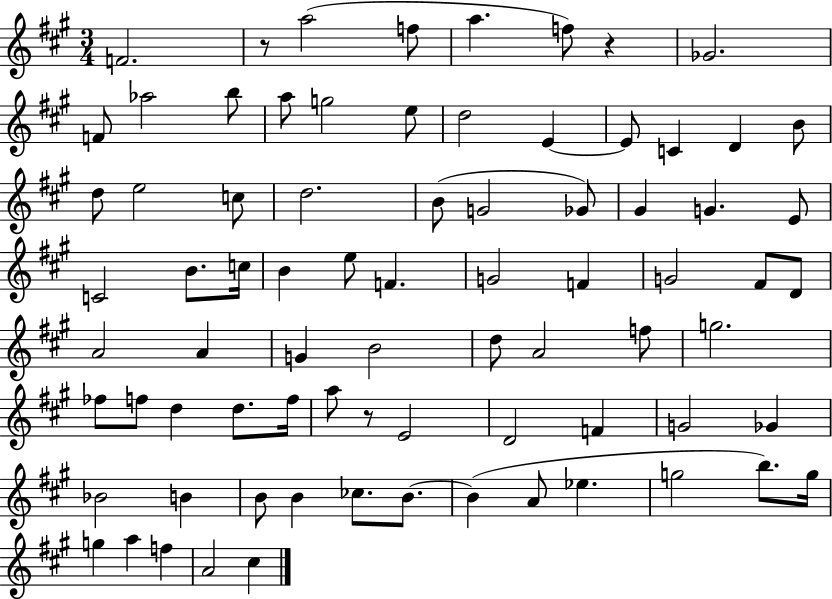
F4/h. R/e A5/h F5/e A5/q. F5/e R/q Gb4/h. F4/e Ab5/h B5/e A5/e G5/h E5/e D5/h E4/q E4/e C4/q D4/q B4/e D5/e E5/h C5/e D5/h. B4/e G4/h Gb4/e G#4/q G4/q. E4/e C4/h B4/e. C5/s B4/q E5/e F4/q. G4/h F4/q G4/h F#4/e D4/e A4/h A4/q G4/q B4/h D5/e A4/h F5/e G5/h. Fb5/e F5/e D5/q D5/e. F5/s A5/e R/e E4/h D4/h F4/q G4/h Gb4/q Bb4/h B4/q B4/e B4/q Cb5/e. B4/e. B4/q A4/e Eb5/q. G5/h B5/e. G5/s G5/q A5/q F5/q A4/h C#5/q